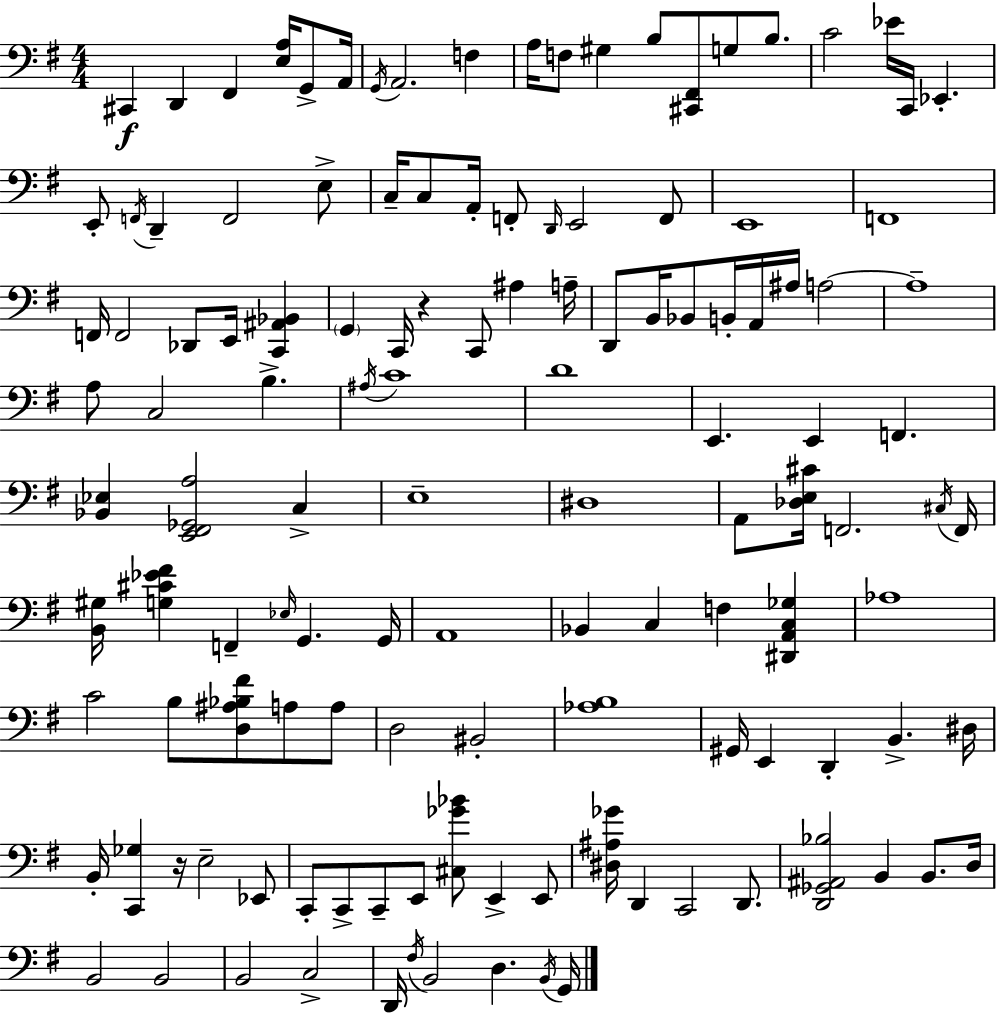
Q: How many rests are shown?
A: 2